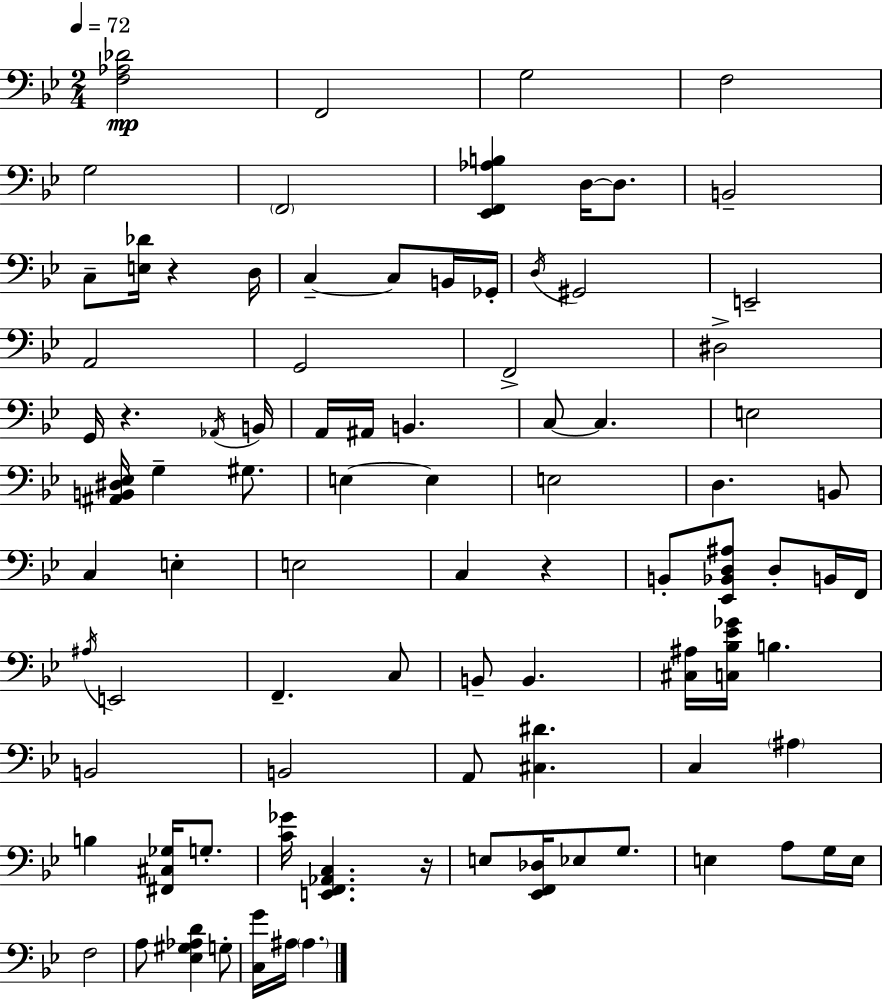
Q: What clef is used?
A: bass